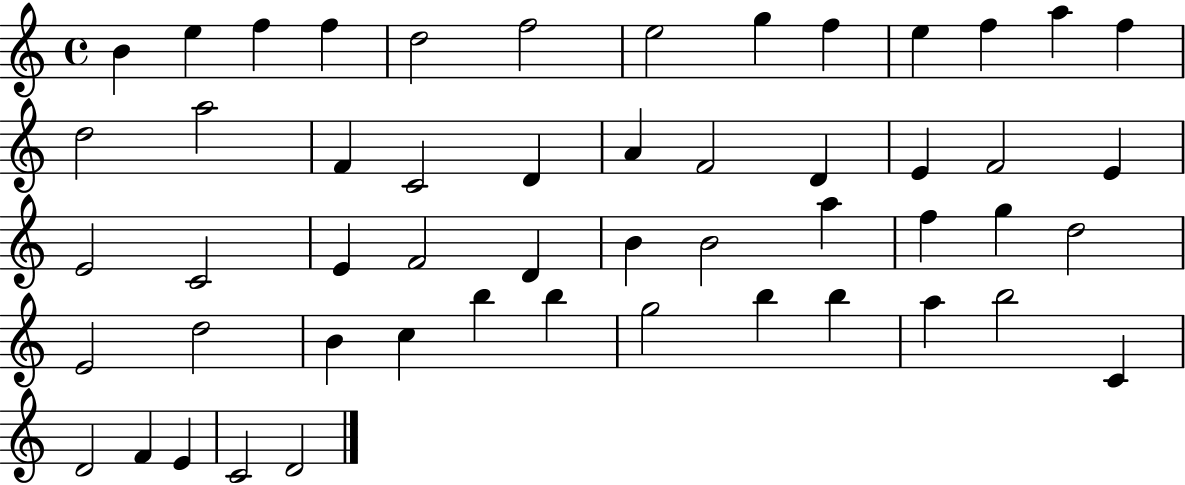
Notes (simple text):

B4/q E5/q F5/q F5/q D5/h F5/h E5/h G5/q F5/q E5/q F5/q A5/q F5/q D5/h A5/h F4/q C4/h D4/q A4/q F4/h D4/q E4/q F4/h E4/q E4/h C4/h E4/q F4/h D4/q B4/q B4/h A5/q F5/q G5/q D5/h E4/h D5/h B4/q C5/q B5/q B5/q G5/h B5/q B5/q A5/q B5/h C4/q D4/h F4/q E4/q C4/h D4/h